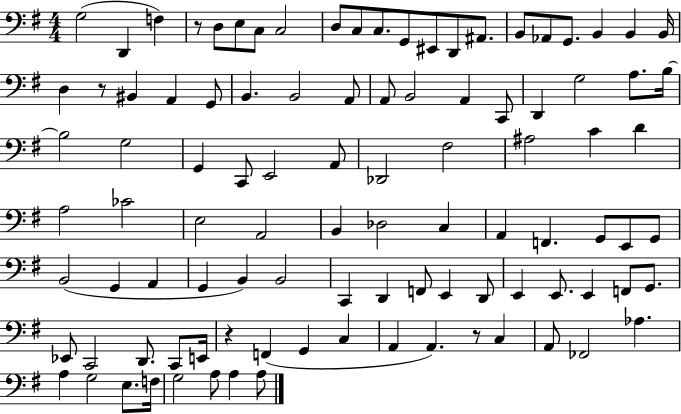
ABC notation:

X:1
T:
M:4/4
L:1/8
K:G clef=bass
(G,4 D,,2 =F,2) | z D, E, C, C,4 | D, C, C,3/2 G,, ^E,, D,, ^A,,3/2 | B,, _A,, G,,3/2 B,,2 B,,2 B,,/2 |
D,2 z ^B,,2 A,,2 G,, | B,,3 B,,4 A,, | A,, B,,4 A,,2 C,, | D,,2 G,4 A,3/2 B,/2- |
B,4 G,4 | G,,2 C,, E,,4 A,, | _D,,4 F,4 | ^A,4 C2 D2 |
A,4 _C4 | E,4 A,,4 | B,,2 _D,4 C,2 | A,,2 =F,,3 G,, E,, G,, |
(B,,4 G,,2 A,,2 | G,,2 B,,2) B,,4 | C,,2 D,,2 =F,, E,,2 D,, | E,,2 E,,3/2 E,,2 =F,, G,,3/2 |
_E,, C,,4 D,,3/2 C,, =E,,/2 | z2 (=F,,2 G,,2 C,2 | A,,2 A,,3) z C,2 | A,, _F,,4 _A,3 |
A,2 G,4 E,3/2 =F,/2 | G,4 A, A,2 A, |]